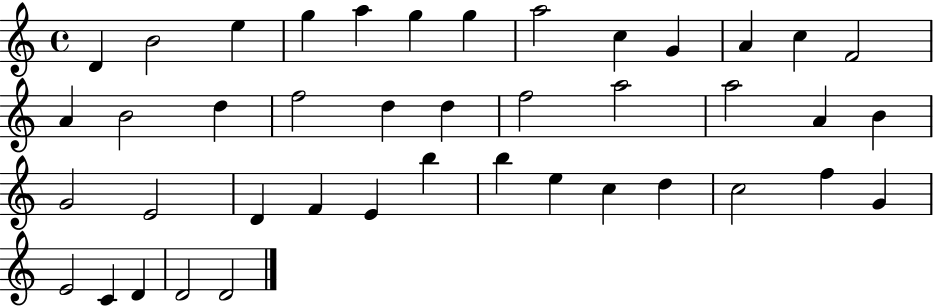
X:1
T:
M:C
L:1/8
K:C
D2 B4 e2 | g2 a2 g2 g2 | a4 c2 G2 | A2 c2 F4 |
A2 B4 d2 | f4 d2 d2 | f4 a4 | a4 A2 B2 |
G4 E4 | D2 F2 E2 b2 | b2 e2 c2 d2 | c4 f2 G2 |
E4 C2 D2 | D4 D4 |]